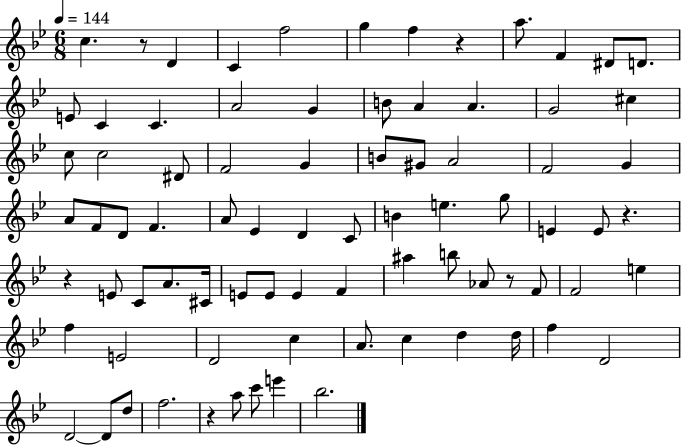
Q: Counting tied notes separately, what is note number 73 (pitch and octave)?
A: C6